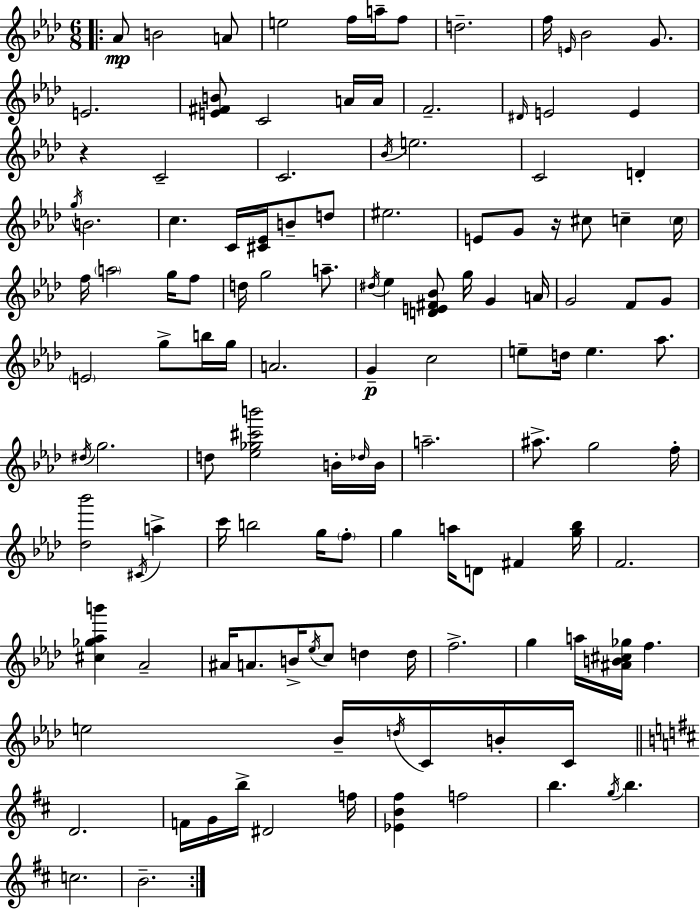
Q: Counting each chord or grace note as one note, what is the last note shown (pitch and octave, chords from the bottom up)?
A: B4